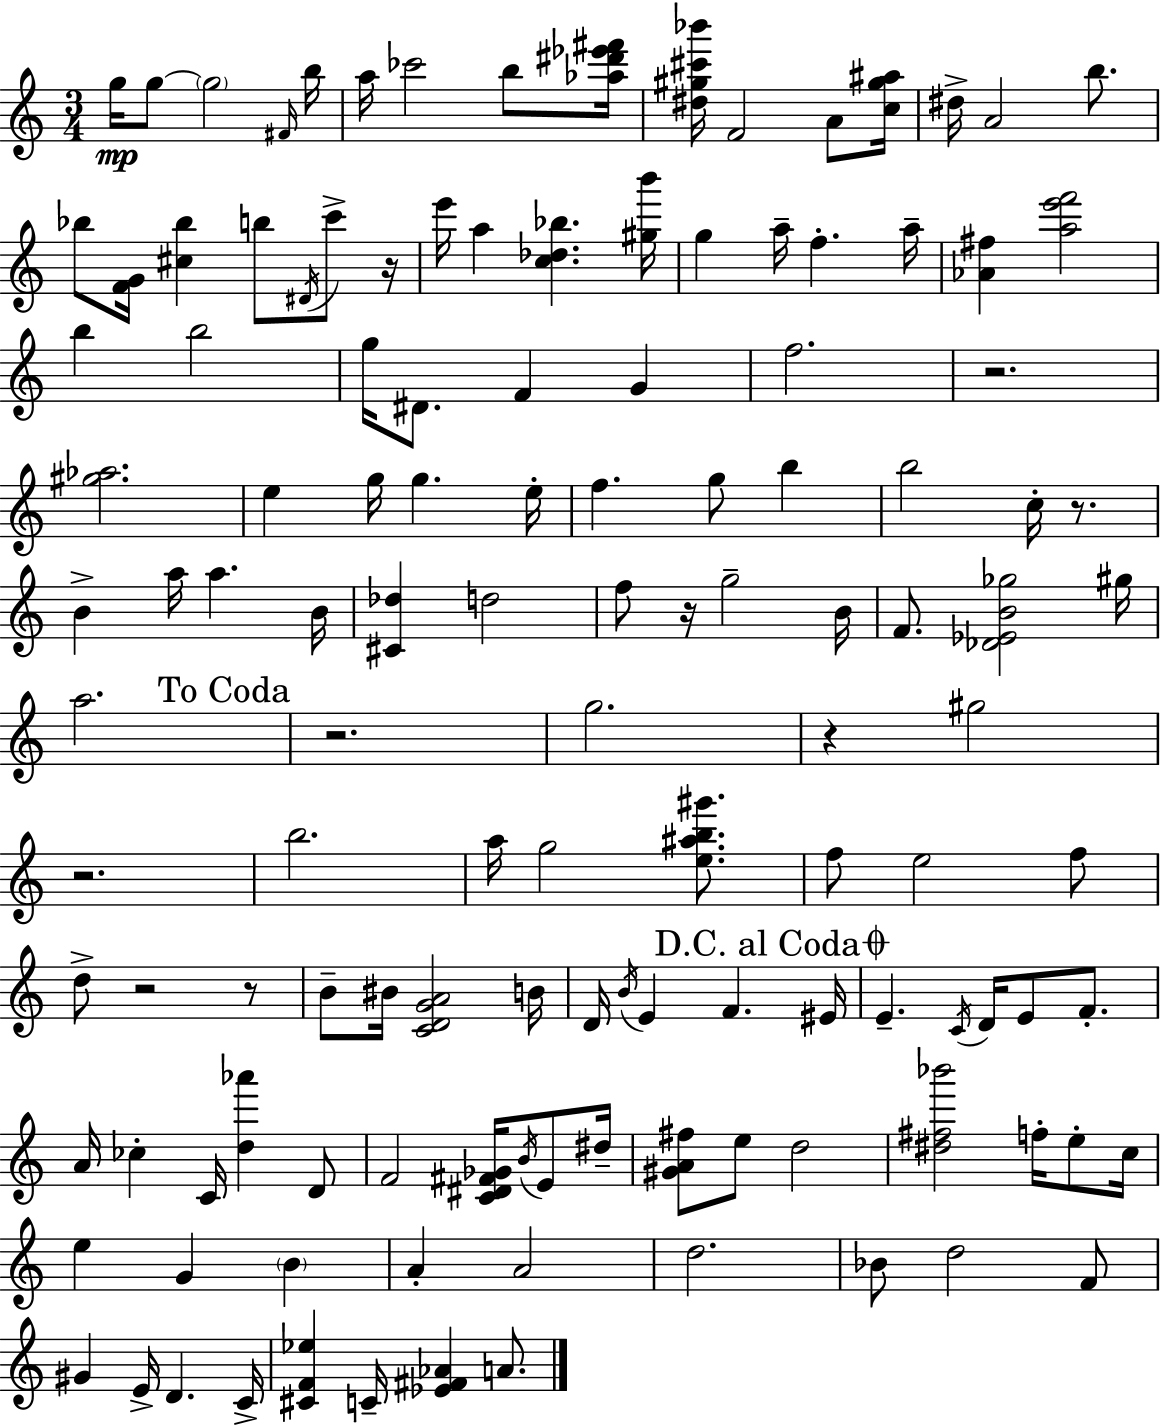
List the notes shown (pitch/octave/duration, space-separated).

G5/s G5/e G5/h {F#4/s} B5/s A5/s Cb6/h B5/e [Ab5,D#6,Eb6,F#6]/s [D#5,G#5,C#6,Bb6]/s F4/h A4/e [C5,G#5,A#5]/s D#5/s A4/h B5/e. Bb5/e [F4,G4]/s [C#5,Bb5]/q B5/e {D#4/s} C6/e R/s E6/s A5/q [C5,Db5,Bb5]/q. [G#5,B6]/s G5/q A5/s F5/q. A5/s [Ab4,F#5]/q [A5,E6,F6]/h B5/q B5/h G5/s D#4/e. F4/q G4/q F5/h. R/h. [G#5,Ab5]/h. E5/q G5/s G5/q. E5/s F5/q. G5/e B5/q B5/h C5/s R/e. B4/q A5/s A5/q. B4/s [C#4,Db5]/q D5/h F5/e R/s G5/h B4/s F4/e. [Db4,Eb4,B4,Gb5]/h G#5/s A5/h. R/h. G5/h. R/q G#5/h R/h. B5/h. A5/s G5/h [E5,A#5,B5,G#6]/e. F5/e E5/h F5/e D5/e R/h R/e B4/e B#4/s [C4,D4,G4,A4]/h B4/s D4/s {B4/s} E4/q F4/q. E#4/s E4/q. {C4/s} D4/s E4/e F4/e. A4/s Cb5/q C4/s [D5,Ab6]/q D4/e F4/h [C4,D#4,F#4,Gb4]/s {B4/s} E4/e D#5/s [G#4,A4,F#5]/e E5/e D5/h [D#5,F#5,Bb6]/h F5/s E5/e C5/s E5/q G4/q B4/q A4/q A4/h D5/h. Bb4/e D5/h F4/e G#4/q E4/s D4/q. C4/s [C#4,F4,Eb5]/q C4/s [Eb4,F#4,Ab4]/q A4/e.